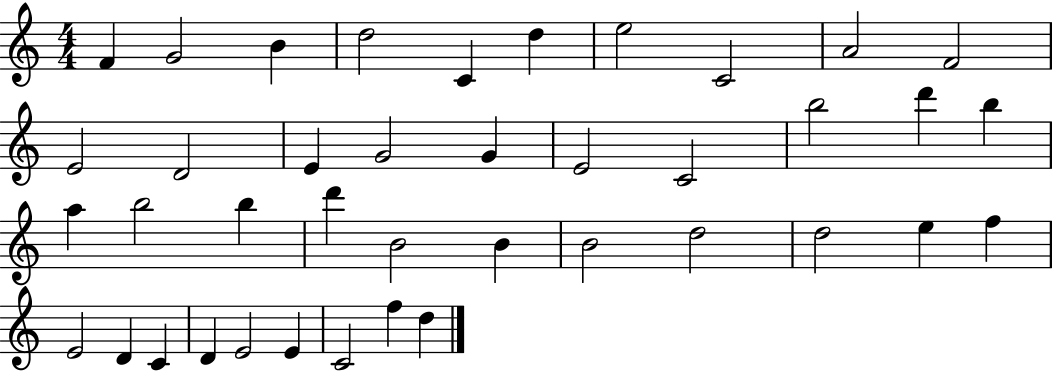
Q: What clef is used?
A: treble